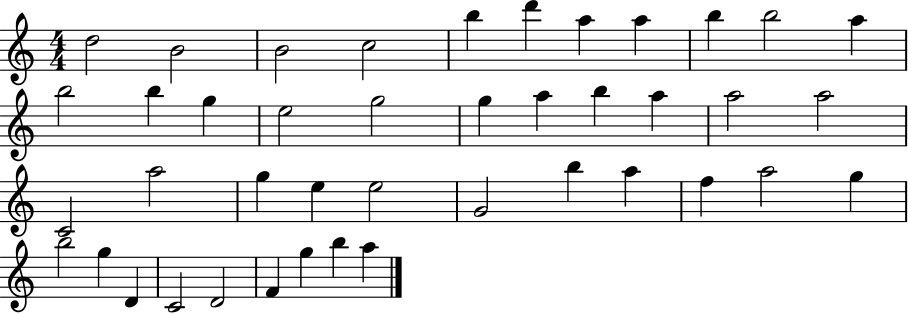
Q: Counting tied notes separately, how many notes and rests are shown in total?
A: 42